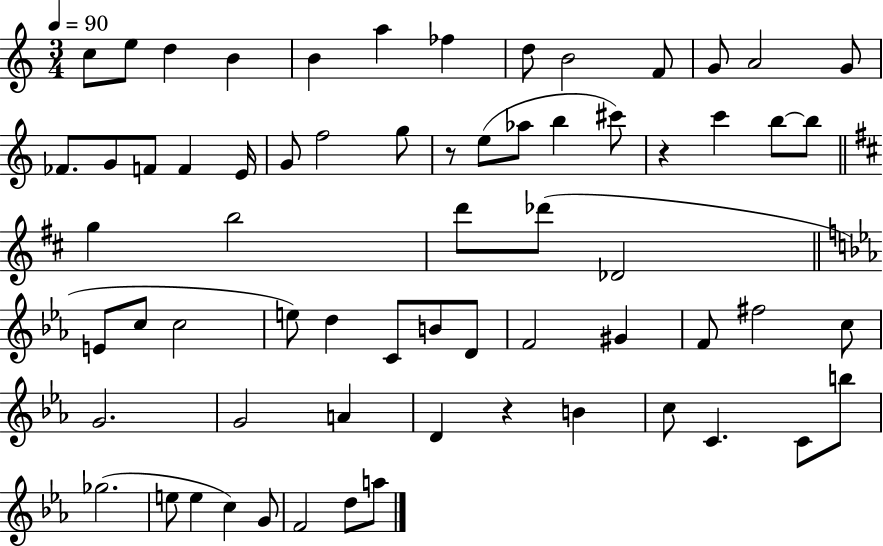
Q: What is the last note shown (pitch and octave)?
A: A5